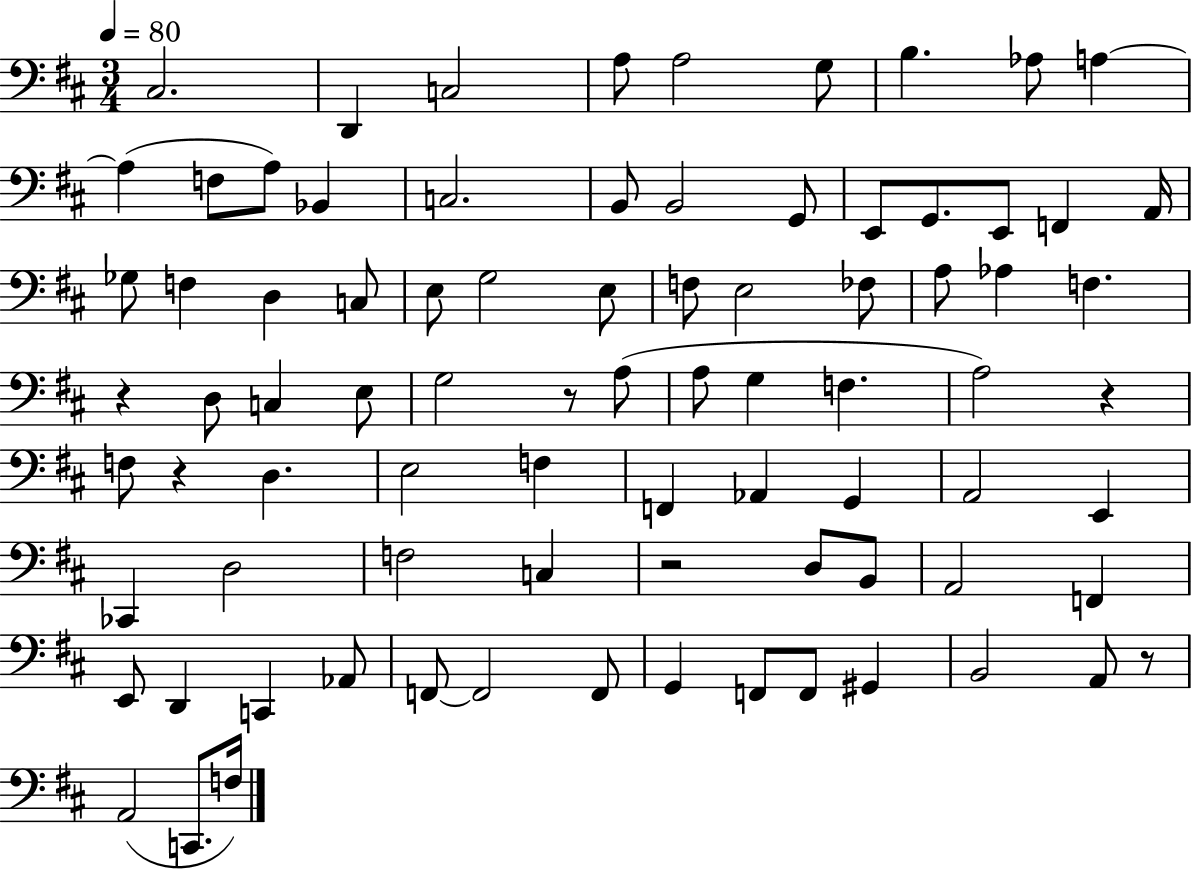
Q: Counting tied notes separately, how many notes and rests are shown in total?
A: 83